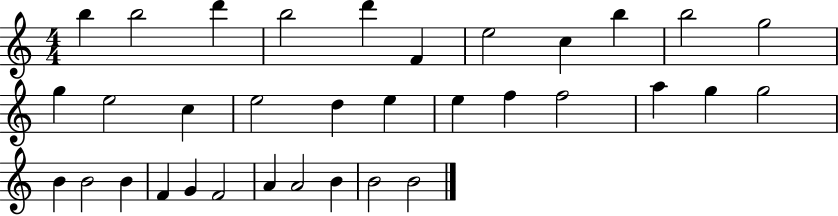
B5/q B5/h D6/q B5/h D6/q F4/q E5/h C5/q B5/q B5/h G5/h G5/q E5/h C5/q E5/h D5/q E5/q E5/q F5/q F5/h A5/q G5/q G5/h B4/q B4/h B4/q F4/q G4/q F4/h A4/q A4/h B4/q B4/h B4/h